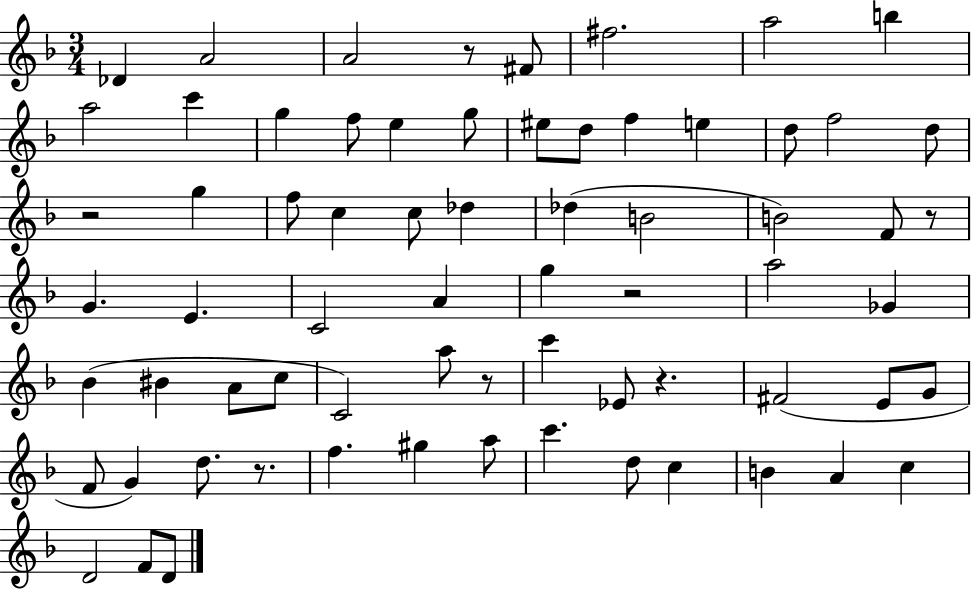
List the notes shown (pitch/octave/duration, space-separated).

Db4/q A4/h A4/h R/e F#4/e F#5/h. A5/h B5/q A5/h C6/q G5/q F5/e E5/q G5/e E#5/e D5/e F5/q E5/q D5/e F5/h D5/e R/h G5/q F5/e C5/q C5/e Db5/q Db5/q B4/h B4/h F4/e R/e G4/q. E4/q. C4/h A4/q G5/q R/h A5/h Gb4/q Bb4/q B#4/q A4/e C5/e C4/h A5/e R/e C6/q Eb4/e R/q. F#4/h E4/e G4/e F4/e G4/q D5/e. R/e. F5/q. G#5/q A5/e C6/q. D5/e C5/q B4/q A4/q C5/q D4/h F4/e D4/e